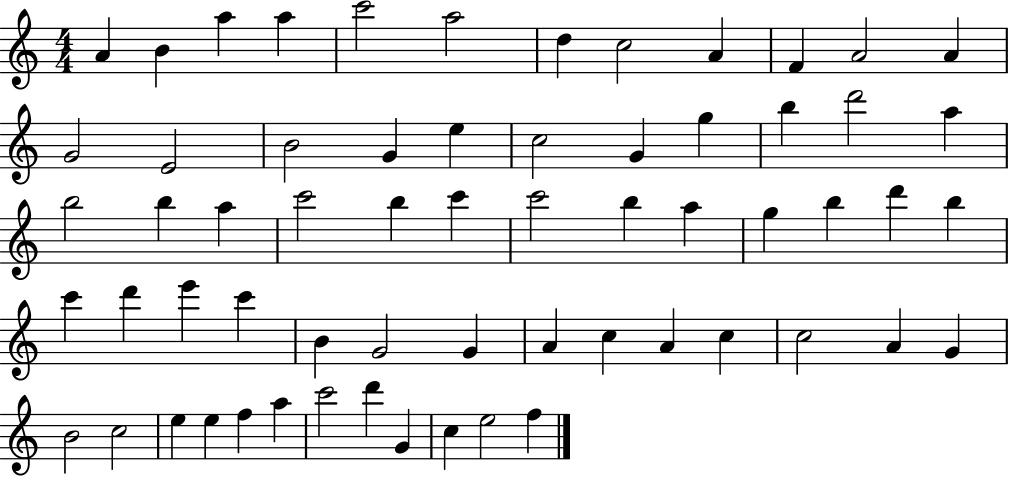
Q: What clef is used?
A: treble